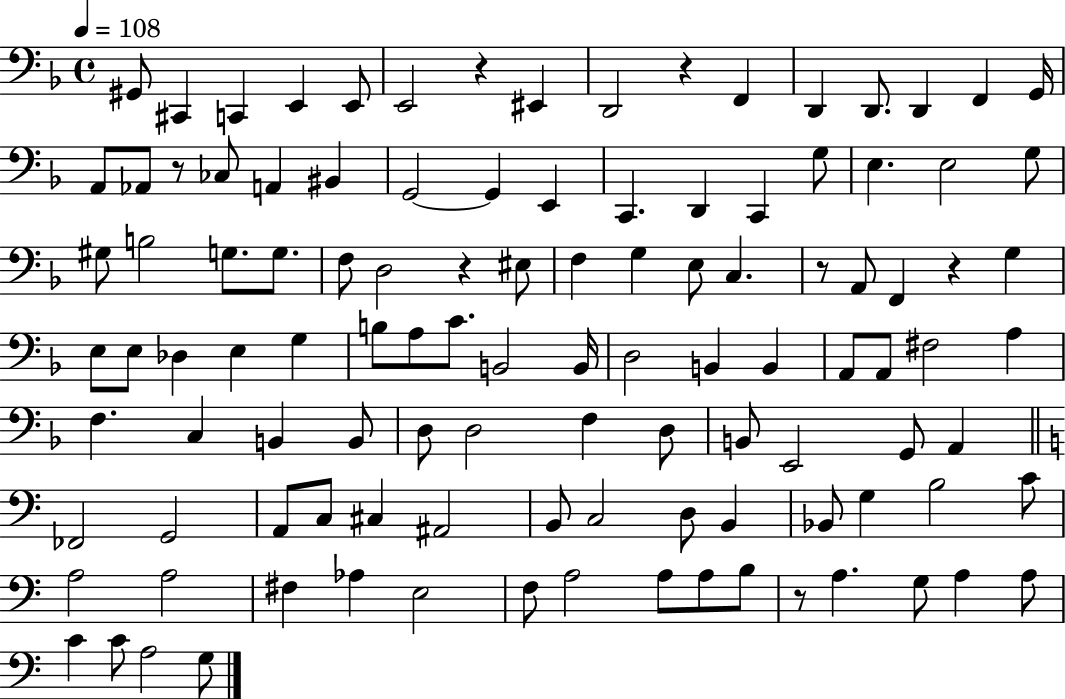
{
  \clef bass
  \time 4/4
  \defaultTimeSignature
  \key f \major
  \tempo 4 = 108
  gis,8 cis,4 c,4 e,4 e,8 | e,2 r4 eis,4 | d,2 r4 f,4 | d,4 d,8. d,4 f,4 g,16 | \break a,8 aes,8 r8 ces8 a,4 bis,4 | g,2~ g,4 e,4 | c,4. d,4 c,4 g8 | e4. e2 g8 | \break gis8 b2 g8. g8. | f8 d2 r4 eis8 | f4 g4 e8 c4. | r8 a,8 f,4 r4 g4 | \break e8 e8 des4 e4 g4 | b8 a8 c'8. b,2 b,16 | d2 b,4 b,4 | a,8 a,8 fis2 a4 | \break f4. c4 b,4 b,8 | d8 d2 f4 d8 | b,8 e,2 g,8 a,4 | \bar "||" \break \key c \major fes,2 g,2 | a,8 c8 cis4 ais,2 | b,8 c2 d8 b,4 | bes,8 g4 b2 c'8 | \break a2 a2 | fis4 aes4 e2 | f8 a2 a8 a8 b8 | r8 a4. g8 a4 a8 | \break c'4 c'8 a2 g8 | \bar "|."
}